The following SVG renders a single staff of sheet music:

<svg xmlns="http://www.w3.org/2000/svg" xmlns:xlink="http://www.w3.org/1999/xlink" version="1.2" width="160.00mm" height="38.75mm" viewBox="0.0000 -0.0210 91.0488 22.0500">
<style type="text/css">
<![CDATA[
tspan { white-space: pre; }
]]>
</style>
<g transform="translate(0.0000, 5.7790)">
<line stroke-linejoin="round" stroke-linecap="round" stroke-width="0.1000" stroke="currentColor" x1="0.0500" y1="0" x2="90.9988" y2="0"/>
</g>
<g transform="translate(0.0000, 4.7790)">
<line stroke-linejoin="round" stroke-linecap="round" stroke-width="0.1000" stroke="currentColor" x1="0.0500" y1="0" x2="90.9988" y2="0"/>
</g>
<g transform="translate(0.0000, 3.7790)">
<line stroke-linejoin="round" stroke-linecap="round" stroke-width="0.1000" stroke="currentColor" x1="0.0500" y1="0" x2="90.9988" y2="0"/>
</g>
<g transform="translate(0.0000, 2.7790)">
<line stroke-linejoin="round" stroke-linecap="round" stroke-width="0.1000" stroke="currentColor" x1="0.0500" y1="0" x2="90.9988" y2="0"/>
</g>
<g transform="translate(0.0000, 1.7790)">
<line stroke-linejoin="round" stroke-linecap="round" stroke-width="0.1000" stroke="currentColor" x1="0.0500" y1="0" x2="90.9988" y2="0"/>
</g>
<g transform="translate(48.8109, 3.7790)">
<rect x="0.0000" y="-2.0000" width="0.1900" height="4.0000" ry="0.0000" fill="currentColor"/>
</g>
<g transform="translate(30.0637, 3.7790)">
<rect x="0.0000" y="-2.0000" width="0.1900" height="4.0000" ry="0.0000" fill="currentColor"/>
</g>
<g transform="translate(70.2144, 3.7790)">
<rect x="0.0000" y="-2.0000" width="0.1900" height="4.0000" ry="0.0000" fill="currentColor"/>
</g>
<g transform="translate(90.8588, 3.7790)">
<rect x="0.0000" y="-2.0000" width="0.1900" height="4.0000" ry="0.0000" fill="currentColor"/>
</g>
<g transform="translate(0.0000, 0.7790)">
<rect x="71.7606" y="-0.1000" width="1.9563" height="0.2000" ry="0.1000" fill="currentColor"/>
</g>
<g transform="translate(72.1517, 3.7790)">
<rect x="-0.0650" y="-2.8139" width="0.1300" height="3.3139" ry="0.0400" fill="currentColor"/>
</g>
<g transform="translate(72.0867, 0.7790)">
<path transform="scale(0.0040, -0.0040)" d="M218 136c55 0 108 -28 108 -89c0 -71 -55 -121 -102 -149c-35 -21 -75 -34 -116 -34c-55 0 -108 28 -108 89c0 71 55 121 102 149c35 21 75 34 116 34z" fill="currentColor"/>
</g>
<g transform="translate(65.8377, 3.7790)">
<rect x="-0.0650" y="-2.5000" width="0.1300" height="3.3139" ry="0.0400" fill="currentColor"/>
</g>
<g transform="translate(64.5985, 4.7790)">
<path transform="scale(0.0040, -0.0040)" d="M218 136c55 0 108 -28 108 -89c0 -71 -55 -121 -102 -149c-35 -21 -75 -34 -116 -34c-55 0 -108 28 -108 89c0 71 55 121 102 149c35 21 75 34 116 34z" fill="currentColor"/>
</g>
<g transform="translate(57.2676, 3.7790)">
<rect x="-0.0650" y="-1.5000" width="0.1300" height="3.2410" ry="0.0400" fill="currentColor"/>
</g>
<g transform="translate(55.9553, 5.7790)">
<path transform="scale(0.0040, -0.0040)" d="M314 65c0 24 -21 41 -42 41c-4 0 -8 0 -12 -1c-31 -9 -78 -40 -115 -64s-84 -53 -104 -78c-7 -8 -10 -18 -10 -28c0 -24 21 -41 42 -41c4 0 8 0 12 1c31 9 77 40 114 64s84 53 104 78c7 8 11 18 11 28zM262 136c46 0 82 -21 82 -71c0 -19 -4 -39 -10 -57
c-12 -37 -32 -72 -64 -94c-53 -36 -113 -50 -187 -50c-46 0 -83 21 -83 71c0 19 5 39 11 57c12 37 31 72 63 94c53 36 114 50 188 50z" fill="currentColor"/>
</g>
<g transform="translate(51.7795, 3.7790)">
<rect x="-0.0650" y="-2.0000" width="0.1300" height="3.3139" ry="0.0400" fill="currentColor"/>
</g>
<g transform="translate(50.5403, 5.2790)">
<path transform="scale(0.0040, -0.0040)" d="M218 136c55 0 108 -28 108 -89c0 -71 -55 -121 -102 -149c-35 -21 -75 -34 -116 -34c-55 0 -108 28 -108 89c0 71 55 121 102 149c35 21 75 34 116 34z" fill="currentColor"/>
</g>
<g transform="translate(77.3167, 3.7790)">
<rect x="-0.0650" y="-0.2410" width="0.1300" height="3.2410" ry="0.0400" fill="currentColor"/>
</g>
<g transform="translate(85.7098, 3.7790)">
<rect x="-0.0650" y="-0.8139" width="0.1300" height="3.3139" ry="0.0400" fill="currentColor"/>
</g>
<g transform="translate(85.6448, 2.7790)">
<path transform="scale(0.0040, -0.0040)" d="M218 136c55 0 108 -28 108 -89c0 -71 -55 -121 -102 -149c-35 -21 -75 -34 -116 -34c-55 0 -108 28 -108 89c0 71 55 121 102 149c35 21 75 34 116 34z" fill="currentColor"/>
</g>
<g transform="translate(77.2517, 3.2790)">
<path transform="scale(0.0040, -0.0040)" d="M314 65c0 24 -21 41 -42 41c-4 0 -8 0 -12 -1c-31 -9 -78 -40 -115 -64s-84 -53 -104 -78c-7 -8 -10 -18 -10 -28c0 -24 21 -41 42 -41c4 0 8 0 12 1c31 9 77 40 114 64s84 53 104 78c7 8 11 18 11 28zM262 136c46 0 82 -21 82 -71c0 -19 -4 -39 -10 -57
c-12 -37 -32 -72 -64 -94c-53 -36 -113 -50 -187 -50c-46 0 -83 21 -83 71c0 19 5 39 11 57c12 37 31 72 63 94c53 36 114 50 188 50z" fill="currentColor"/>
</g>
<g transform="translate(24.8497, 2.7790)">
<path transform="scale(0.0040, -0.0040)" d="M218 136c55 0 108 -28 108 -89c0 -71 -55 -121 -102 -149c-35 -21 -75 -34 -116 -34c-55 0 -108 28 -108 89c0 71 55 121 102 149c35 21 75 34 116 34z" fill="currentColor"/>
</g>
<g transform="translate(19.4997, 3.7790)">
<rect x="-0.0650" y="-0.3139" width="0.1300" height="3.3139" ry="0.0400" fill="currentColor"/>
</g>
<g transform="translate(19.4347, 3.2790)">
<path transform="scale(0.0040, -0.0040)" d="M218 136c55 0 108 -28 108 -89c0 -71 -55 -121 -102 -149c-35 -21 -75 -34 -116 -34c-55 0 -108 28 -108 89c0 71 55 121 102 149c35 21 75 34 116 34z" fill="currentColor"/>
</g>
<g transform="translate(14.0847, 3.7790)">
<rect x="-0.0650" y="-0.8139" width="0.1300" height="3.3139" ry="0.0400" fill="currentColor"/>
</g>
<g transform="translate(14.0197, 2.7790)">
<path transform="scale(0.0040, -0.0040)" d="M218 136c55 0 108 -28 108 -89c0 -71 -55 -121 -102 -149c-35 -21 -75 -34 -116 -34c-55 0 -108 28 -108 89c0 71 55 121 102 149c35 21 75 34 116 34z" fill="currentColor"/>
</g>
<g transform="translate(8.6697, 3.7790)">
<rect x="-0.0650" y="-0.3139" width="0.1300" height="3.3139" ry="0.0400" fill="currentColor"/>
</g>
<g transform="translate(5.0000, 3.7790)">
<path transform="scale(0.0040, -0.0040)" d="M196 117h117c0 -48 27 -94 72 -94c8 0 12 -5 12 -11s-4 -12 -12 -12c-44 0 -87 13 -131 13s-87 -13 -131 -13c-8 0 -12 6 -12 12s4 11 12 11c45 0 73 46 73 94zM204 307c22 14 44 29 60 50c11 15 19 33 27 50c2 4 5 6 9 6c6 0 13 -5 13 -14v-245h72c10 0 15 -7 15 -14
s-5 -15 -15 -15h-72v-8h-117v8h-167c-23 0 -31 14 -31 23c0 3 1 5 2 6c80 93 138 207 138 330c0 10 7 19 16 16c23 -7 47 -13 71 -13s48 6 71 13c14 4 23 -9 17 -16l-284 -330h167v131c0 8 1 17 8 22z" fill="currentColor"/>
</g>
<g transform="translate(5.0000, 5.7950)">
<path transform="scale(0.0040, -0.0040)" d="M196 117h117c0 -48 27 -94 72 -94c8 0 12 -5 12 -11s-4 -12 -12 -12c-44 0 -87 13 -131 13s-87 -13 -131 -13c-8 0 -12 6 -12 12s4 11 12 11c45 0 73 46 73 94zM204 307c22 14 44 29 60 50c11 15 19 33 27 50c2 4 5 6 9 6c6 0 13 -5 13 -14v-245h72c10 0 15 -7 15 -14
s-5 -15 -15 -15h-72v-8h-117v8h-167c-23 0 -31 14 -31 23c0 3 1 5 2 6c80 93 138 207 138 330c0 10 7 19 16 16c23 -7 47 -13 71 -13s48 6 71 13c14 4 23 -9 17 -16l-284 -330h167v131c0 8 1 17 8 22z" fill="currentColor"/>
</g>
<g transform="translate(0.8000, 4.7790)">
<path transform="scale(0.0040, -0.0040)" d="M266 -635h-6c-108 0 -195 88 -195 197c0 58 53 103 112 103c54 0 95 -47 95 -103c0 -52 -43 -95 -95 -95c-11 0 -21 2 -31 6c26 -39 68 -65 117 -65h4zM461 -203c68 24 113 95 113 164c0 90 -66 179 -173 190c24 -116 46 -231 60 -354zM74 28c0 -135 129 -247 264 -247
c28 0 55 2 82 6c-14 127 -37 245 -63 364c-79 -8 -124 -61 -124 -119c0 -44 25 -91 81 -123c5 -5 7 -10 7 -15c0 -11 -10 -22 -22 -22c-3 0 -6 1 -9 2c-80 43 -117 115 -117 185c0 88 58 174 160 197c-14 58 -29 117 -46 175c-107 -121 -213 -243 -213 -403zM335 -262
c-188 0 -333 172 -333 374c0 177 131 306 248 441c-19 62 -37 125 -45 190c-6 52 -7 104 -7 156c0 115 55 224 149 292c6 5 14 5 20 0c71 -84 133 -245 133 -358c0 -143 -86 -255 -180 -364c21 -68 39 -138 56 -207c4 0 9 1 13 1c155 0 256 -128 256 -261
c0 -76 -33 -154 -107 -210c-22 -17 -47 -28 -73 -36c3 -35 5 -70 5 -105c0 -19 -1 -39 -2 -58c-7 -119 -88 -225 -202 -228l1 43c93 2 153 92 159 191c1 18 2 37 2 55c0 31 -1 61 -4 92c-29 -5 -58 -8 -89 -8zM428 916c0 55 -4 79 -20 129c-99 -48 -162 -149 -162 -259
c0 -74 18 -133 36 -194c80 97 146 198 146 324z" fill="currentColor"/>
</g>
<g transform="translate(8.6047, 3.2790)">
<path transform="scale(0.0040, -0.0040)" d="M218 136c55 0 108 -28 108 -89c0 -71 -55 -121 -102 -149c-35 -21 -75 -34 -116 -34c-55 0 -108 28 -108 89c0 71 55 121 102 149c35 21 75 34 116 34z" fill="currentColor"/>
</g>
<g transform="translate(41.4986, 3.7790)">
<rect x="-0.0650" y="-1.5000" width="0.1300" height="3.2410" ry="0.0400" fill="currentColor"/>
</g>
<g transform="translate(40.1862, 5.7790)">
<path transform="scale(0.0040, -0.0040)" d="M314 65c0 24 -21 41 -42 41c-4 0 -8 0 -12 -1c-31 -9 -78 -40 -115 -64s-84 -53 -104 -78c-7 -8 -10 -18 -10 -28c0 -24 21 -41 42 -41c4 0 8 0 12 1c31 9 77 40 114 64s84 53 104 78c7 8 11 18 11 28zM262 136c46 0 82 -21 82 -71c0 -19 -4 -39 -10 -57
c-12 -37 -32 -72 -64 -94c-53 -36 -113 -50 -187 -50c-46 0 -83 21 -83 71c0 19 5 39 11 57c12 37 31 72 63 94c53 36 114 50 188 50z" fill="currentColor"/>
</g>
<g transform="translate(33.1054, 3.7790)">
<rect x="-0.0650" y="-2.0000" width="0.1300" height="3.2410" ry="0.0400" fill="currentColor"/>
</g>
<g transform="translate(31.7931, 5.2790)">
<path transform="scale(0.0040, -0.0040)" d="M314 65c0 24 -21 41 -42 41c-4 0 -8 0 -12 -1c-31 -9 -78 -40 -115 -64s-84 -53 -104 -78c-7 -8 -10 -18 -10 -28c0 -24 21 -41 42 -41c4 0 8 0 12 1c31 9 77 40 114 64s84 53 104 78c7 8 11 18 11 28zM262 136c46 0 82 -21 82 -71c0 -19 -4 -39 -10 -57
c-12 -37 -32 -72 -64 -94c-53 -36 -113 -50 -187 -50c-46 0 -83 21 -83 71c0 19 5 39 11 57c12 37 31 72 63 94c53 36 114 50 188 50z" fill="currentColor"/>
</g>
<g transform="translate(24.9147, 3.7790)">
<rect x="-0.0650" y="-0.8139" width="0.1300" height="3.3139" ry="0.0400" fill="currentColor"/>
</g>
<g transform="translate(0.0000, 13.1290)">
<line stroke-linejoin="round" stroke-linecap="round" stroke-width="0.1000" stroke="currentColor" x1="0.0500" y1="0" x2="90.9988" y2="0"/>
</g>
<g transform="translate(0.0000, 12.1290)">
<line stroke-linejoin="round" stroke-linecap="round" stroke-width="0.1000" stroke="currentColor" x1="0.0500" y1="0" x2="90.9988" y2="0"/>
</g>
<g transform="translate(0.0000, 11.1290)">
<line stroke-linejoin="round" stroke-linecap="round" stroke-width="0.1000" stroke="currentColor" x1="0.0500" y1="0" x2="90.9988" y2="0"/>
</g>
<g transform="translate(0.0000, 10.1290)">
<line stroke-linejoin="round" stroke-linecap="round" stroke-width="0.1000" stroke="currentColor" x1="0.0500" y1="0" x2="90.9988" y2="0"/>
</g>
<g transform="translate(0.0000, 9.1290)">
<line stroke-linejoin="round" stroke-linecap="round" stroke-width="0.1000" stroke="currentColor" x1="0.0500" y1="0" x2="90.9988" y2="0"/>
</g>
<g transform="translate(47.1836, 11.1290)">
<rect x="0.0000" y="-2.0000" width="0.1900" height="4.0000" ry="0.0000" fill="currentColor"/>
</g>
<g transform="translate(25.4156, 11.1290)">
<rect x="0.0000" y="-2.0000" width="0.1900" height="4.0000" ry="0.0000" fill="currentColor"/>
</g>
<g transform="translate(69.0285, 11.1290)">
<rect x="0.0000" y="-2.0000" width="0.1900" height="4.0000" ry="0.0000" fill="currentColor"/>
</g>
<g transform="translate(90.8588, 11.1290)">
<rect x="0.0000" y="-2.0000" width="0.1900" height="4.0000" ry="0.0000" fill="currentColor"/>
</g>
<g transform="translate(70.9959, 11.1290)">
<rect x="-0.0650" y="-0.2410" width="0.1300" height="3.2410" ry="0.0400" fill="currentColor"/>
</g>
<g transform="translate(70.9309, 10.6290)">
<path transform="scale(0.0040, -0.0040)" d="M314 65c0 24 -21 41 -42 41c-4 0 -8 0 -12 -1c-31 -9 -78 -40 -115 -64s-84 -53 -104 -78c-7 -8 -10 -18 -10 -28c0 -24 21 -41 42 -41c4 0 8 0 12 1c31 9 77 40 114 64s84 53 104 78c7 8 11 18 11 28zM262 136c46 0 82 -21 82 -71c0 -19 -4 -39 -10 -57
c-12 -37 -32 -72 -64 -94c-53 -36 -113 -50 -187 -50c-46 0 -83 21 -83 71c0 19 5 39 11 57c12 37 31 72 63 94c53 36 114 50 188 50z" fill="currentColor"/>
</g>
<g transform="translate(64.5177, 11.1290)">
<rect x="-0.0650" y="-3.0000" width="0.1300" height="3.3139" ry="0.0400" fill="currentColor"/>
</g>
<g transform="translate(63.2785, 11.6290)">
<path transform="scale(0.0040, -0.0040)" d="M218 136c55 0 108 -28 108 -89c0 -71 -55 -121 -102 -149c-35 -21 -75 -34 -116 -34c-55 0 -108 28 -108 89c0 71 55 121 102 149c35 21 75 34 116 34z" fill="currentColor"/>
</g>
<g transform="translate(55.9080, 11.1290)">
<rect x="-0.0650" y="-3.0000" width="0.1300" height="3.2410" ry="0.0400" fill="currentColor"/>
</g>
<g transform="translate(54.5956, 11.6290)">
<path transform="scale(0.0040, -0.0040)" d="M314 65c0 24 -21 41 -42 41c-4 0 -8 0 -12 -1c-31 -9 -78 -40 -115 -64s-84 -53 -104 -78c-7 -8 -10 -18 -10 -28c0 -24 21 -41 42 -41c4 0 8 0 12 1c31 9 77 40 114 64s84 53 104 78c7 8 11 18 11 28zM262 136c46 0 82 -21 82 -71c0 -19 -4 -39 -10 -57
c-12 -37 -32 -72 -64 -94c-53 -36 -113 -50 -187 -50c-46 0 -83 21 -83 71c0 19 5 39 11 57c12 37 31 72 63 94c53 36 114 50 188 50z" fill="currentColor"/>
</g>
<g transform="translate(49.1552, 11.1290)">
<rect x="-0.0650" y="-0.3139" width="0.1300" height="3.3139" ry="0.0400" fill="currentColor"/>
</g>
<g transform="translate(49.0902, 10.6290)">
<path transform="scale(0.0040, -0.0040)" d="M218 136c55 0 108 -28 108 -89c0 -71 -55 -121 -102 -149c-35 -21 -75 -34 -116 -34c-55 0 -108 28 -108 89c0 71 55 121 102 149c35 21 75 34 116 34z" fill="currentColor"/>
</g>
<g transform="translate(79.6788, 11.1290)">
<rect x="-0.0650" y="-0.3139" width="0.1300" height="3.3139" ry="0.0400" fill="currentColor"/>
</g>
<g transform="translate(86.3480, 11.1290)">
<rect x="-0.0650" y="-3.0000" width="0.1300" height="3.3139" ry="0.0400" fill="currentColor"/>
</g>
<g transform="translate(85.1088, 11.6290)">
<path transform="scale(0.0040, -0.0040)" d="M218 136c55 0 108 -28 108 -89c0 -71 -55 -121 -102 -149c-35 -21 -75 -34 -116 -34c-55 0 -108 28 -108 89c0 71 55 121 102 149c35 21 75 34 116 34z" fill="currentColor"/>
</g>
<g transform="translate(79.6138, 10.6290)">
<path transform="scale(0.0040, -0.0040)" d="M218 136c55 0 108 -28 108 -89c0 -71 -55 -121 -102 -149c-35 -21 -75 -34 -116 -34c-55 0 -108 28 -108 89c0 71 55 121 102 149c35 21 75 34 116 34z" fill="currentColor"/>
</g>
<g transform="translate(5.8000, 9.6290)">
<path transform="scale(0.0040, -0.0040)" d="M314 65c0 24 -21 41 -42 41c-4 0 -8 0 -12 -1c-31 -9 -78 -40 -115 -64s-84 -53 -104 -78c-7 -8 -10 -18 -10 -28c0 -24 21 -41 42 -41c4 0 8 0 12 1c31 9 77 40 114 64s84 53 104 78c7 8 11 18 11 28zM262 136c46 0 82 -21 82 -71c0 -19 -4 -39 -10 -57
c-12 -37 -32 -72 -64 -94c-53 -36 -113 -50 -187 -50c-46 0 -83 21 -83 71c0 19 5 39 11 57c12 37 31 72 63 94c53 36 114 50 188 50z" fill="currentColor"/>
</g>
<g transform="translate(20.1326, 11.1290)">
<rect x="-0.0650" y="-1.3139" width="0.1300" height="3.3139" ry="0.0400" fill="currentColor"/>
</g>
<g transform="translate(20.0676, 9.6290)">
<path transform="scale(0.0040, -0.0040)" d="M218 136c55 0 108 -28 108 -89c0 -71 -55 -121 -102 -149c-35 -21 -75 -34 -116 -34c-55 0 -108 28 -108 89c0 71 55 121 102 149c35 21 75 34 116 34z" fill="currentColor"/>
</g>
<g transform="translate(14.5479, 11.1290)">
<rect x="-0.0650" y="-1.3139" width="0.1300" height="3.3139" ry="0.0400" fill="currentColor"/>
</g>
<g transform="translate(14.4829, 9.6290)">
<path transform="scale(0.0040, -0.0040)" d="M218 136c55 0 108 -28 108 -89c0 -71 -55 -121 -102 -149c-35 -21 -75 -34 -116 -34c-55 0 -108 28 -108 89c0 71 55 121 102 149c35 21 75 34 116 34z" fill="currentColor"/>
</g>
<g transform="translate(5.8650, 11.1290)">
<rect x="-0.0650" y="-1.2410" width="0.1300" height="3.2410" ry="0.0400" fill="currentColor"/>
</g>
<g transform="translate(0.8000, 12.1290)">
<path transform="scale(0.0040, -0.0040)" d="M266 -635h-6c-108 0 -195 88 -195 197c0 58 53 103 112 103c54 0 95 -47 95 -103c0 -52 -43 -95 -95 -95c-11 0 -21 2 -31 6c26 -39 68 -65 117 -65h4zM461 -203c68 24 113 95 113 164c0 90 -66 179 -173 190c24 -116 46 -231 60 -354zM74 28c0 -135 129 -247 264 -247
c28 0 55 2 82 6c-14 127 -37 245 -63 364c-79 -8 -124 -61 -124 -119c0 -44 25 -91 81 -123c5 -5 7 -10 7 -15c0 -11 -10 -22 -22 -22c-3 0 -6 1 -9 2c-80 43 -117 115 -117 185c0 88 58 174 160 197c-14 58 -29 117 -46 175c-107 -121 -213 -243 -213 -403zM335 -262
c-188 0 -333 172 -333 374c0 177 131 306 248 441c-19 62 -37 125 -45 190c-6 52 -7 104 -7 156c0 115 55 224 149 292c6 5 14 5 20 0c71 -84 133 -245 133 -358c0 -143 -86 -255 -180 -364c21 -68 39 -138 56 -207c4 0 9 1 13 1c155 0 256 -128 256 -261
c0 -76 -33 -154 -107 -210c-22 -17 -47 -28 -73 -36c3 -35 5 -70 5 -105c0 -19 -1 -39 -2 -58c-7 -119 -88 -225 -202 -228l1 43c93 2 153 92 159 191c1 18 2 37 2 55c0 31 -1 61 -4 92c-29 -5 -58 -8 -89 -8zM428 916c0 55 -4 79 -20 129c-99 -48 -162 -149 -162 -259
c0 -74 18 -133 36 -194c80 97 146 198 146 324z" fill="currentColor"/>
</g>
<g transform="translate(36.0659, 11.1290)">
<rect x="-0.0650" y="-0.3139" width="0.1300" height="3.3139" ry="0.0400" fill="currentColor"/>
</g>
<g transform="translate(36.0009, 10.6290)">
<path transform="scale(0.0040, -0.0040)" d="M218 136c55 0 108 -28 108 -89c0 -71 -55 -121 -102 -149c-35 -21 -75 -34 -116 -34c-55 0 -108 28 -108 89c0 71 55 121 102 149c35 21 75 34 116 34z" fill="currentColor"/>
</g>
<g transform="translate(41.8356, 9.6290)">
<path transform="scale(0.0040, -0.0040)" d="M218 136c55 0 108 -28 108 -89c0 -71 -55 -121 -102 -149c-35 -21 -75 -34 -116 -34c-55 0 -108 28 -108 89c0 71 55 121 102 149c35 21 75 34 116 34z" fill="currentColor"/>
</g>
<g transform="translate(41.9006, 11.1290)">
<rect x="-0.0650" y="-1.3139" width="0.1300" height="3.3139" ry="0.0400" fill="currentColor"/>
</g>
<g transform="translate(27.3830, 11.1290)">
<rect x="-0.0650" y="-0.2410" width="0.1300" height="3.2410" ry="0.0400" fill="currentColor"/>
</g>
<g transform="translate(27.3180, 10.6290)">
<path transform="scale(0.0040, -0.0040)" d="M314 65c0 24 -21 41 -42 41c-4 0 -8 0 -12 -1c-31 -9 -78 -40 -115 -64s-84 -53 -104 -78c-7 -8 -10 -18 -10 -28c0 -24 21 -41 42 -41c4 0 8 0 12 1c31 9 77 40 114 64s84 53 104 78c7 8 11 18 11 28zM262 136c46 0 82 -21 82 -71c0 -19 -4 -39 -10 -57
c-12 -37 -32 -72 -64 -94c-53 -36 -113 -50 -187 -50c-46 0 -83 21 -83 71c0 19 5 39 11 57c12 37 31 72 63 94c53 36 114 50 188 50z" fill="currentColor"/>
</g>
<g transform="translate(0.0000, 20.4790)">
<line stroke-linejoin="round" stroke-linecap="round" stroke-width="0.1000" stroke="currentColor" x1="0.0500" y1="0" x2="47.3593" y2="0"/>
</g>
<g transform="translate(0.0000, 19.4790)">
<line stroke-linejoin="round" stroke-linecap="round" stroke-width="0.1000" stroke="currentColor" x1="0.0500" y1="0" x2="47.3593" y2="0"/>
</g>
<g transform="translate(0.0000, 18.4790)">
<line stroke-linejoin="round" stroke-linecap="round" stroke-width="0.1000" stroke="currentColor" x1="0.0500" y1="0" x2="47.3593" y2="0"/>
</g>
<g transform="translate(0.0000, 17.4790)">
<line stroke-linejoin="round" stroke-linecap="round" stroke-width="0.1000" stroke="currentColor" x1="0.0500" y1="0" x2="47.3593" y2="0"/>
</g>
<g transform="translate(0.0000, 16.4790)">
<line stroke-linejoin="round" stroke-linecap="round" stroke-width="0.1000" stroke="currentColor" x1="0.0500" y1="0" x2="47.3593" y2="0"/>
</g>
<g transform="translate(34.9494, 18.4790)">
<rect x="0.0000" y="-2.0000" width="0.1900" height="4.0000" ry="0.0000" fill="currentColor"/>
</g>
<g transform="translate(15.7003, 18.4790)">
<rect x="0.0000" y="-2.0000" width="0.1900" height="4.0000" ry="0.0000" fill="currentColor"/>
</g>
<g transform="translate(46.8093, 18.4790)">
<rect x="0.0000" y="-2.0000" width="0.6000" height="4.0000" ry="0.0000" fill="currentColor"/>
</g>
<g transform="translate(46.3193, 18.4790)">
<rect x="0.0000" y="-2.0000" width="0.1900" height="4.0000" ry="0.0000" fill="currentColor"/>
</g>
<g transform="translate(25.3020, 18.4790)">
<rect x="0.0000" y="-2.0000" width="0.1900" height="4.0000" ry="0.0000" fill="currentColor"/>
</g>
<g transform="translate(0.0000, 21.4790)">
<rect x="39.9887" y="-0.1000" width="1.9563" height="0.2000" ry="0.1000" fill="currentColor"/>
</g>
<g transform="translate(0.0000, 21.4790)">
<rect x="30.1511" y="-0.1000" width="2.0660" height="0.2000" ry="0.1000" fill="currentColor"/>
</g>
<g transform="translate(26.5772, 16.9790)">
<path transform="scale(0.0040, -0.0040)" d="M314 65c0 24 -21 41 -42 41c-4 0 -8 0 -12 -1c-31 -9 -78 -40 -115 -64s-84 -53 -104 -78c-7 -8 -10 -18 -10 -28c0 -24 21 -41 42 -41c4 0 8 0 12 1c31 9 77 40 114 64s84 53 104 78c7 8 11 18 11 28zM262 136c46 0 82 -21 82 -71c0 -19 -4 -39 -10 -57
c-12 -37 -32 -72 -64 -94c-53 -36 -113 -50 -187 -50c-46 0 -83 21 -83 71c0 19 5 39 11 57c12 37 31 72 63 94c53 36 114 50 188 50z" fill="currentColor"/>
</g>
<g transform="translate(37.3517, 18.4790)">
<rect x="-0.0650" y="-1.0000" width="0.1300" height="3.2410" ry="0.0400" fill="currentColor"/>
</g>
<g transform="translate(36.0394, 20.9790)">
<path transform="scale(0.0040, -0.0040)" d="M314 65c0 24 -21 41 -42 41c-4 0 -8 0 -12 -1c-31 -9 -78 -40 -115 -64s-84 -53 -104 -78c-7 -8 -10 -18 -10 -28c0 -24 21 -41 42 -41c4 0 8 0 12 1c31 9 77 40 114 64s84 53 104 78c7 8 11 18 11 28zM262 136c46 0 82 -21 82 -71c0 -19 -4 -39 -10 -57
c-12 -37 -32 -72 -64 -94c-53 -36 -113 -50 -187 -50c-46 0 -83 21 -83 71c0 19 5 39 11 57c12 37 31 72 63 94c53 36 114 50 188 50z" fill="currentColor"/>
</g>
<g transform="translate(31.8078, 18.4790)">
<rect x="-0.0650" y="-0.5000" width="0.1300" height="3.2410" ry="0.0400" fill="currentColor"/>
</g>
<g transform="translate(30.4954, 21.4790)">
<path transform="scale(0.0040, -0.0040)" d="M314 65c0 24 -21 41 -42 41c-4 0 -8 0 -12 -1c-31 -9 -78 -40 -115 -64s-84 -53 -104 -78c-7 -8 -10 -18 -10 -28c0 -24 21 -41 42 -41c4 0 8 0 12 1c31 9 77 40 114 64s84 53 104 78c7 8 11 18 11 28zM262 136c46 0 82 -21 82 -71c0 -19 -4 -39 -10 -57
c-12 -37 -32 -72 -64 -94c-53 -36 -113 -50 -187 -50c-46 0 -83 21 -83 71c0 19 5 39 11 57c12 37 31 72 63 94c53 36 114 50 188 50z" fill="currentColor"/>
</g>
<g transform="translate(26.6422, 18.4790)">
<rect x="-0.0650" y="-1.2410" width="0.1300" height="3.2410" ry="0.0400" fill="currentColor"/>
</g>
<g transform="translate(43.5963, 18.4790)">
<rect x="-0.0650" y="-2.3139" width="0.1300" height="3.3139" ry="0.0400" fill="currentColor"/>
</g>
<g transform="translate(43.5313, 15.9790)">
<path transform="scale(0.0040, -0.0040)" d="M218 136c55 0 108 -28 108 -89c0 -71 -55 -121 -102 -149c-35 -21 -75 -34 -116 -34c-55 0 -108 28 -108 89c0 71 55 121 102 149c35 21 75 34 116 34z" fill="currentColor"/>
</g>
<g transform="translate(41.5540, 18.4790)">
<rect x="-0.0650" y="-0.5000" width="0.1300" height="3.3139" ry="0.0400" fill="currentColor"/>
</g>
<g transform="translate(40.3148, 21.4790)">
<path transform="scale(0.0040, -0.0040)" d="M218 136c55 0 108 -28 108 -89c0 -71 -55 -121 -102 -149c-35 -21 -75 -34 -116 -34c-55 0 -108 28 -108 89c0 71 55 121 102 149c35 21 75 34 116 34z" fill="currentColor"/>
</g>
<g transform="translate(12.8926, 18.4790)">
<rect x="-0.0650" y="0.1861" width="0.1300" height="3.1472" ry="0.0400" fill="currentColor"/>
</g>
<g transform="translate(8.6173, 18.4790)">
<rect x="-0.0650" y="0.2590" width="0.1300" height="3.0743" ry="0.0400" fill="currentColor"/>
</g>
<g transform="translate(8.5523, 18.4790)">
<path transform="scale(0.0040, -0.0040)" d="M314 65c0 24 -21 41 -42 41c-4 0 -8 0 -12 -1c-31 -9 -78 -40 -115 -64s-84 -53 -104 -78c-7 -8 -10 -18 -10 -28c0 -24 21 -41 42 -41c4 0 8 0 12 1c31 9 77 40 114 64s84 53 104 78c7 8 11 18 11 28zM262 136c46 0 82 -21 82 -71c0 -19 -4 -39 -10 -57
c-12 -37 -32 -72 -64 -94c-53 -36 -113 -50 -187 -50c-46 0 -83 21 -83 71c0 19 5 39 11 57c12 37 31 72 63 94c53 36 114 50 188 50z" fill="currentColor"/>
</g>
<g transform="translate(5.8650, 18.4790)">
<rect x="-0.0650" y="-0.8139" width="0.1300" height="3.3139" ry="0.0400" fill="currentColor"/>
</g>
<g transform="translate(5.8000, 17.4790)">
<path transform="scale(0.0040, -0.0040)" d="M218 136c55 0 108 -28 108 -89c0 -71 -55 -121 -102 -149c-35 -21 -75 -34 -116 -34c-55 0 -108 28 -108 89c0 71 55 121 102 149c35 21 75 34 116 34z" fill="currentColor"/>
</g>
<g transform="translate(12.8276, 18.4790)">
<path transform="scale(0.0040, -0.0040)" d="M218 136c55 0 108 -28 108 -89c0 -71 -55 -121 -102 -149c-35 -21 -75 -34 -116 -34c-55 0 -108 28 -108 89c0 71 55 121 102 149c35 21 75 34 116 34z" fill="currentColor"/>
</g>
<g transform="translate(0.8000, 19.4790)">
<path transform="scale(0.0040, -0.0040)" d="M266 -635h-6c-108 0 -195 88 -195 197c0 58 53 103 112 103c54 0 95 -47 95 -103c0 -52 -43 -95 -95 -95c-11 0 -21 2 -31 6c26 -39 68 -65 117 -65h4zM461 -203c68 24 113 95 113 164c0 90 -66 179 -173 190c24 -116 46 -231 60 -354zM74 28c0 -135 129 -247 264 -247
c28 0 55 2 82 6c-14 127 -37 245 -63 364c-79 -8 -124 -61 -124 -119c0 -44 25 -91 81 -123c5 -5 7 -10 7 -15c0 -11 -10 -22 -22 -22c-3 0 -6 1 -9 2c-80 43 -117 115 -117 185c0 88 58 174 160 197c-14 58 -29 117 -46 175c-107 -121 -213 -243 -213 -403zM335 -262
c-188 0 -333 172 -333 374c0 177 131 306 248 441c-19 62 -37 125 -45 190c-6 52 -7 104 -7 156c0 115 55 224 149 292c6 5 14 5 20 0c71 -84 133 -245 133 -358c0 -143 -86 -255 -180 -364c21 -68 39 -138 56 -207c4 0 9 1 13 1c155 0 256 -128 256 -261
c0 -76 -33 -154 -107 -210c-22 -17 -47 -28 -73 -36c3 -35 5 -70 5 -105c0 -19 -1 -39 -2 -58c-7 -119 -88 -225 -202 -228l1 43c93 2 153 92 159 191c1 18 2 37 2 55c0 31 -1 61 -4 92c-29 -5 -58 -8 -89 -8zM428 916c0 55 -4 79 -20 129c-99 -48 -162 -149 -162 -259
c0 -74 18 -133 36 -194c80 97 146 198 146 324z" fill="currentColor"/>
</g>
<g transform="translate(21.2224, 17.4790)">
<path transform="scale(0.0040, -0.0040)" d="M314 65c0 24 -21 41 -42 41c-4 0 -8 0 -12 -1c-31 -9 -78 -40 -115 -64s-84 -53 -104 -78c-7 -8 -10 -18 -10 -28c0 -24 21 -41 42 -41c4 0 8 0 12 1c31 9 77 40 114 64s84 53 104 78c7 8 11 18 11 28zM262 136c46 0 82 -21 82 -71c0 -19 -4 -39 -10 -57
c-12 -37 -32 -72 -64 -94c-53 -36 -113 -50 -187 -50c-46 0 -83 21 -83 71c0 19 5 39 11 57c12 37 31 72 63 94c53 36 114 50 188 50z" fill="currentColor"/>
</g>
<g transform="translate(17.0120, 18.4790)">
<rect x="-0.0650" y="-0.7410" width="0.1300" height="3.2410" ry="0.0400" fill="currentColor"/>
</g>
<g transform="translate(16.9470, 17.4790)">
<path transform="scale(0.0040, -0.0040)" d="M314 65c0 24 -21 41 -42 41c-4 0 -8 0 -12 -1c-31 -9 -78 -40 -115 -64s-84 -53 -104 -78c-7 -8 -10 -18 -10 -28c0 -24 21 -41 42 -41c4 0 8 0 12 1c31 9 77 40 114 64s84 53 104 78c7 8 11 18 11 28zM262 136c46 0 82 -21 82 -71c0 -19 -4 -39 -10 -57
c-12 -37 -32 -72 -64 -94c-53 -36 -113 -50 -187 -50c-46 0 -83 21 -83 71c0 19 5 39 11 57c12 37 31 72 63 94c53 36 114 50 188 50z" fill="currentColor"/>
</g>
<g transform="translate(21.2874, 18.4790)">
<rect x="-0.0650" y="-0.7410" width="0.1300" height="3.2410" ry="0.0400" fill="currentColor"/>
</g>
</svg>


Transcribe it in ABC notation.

X:1
T:
M:4/4
L:1/8
K:C
c2 d2 c2 d2 | F4 E4 | F2 E4 G2 | a2 c4 d2 |
e4 e2 e2 | c4 c2 e2 | c2 A4 A2 | c4 c2 A2 |
d2 B4 B2 | d4 d4 | e4 C4 | D4 C2 g2 |]